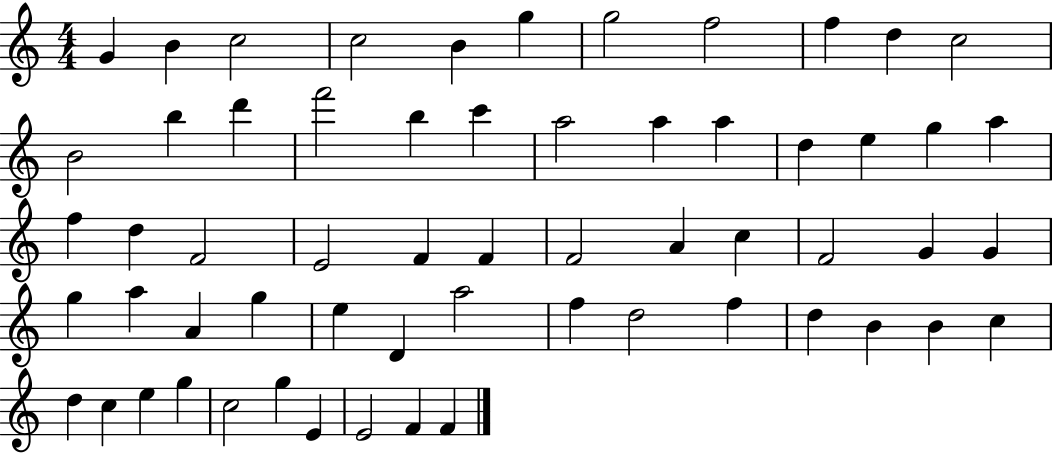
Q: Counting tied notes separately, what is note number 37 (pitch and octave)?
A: G5